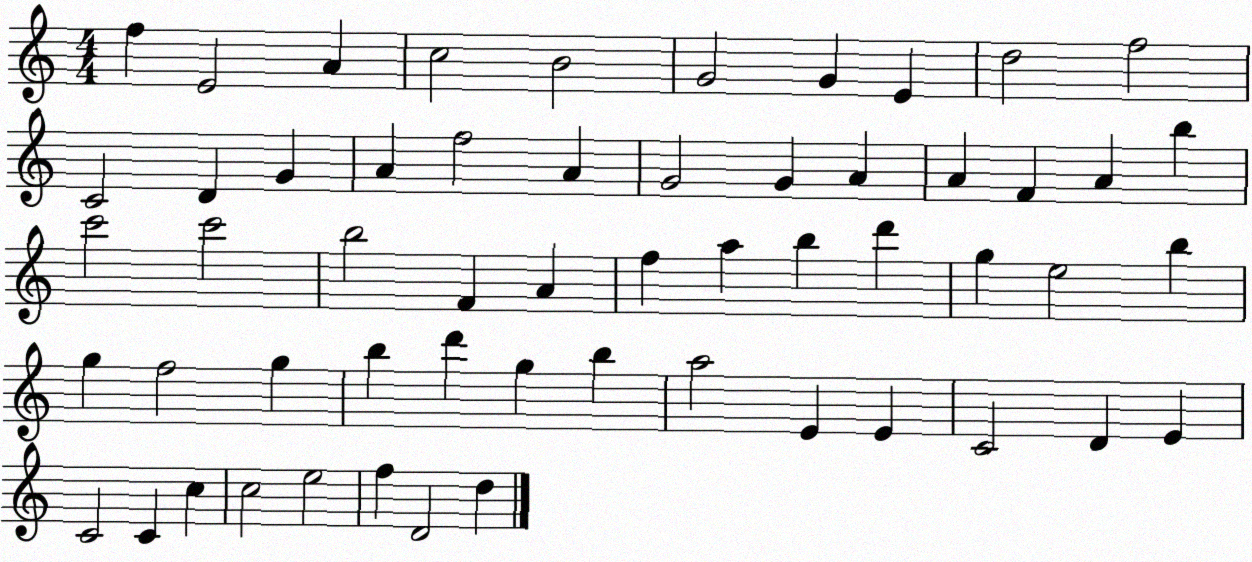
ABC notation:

X:1
T:
M:4/4
L:1/8
K:C
f2 E4 A2 | c4 B4 | G4 G2 E2 | d4 f4 |
C4 D2 G2 | A2 f4 A2 | G4 G2 A2 | A2 F2 A2 b2 |
c'4 c'4 | b4 F2 A2 | f2 a2 b2 d'2 | g2 e4 b2 |
g2 f4 g2 | b2 d'2 g2 b2 | a4 E2 E2 | C4 D2 E2 |
C4 C2 c2 | c4 e4 | f2 D4 d2 |]